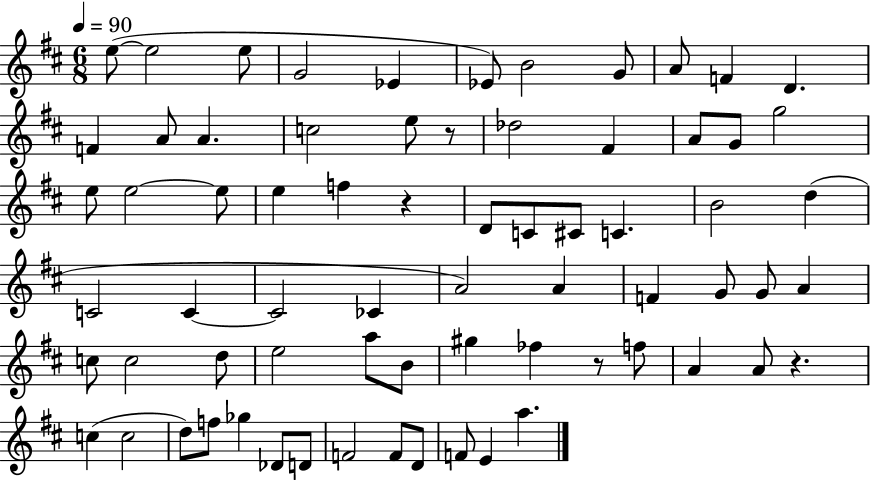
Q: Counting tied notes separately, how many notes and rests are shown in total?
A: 70